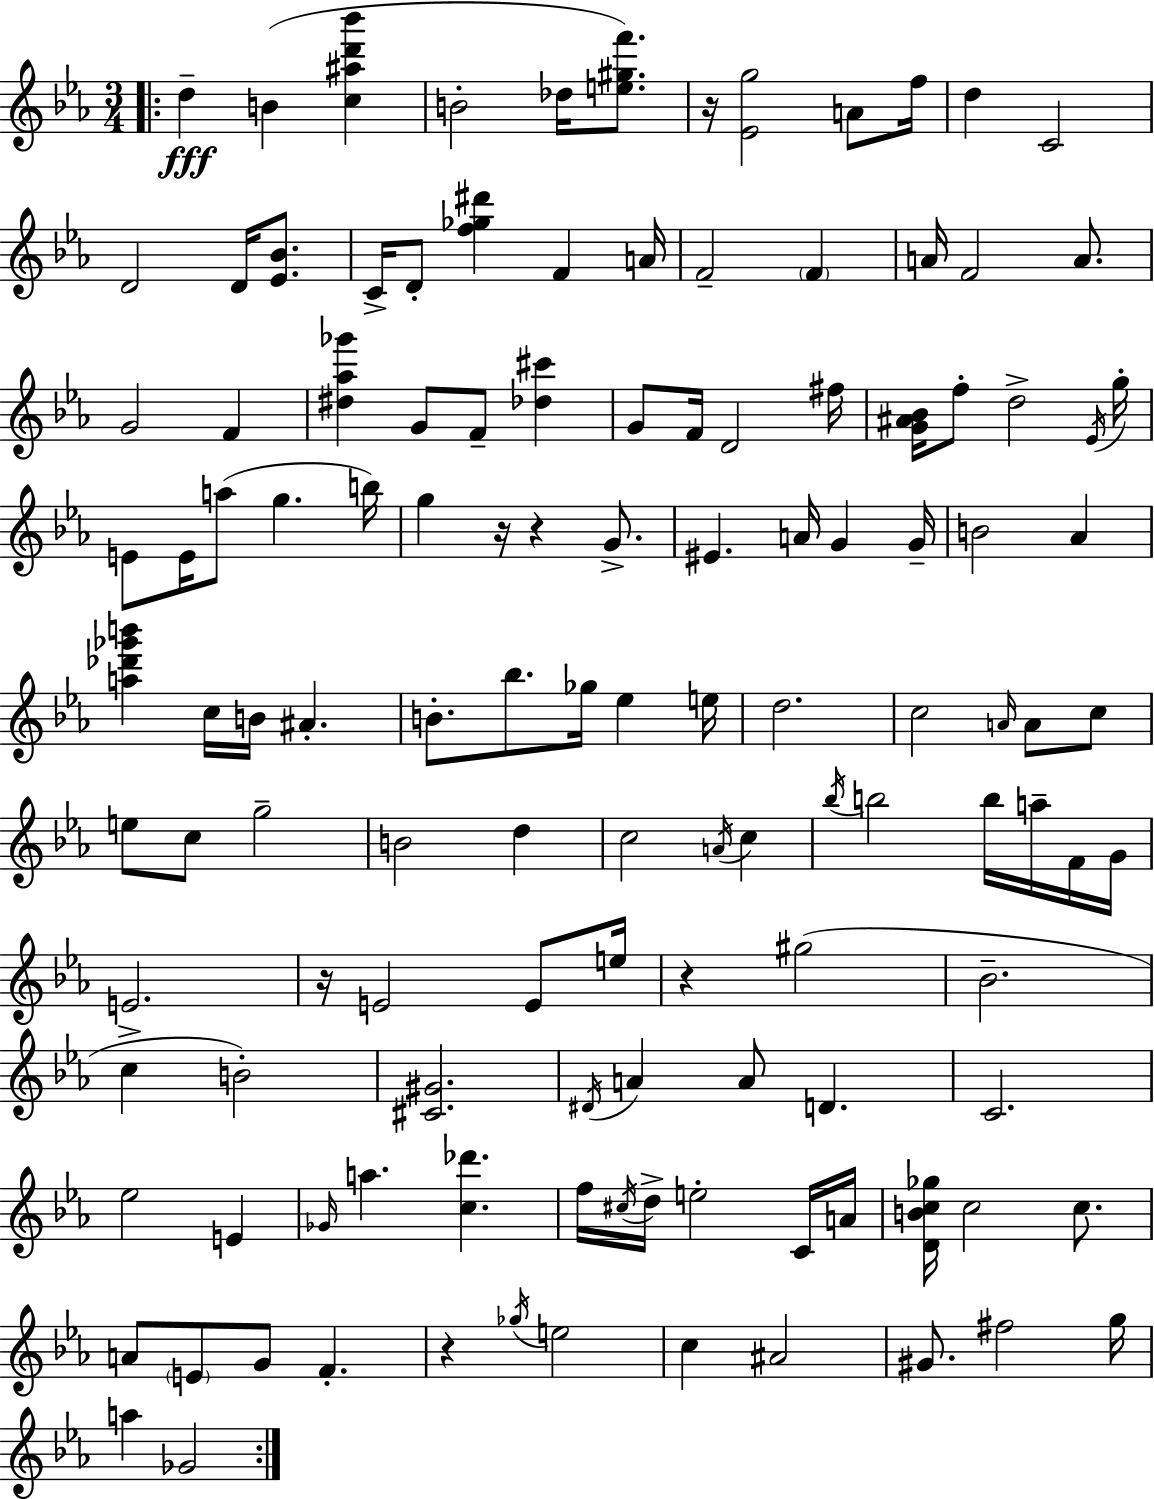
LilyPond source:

{
  \clef treble
  \numericTimeSignature
  \time 3/4
  \key c \minor
  \repeat volta 2 { \bar ".|:" d''4--\fff b'4( <c'' ais'' d''' bes'''>4 | b'2-. des''16 <e'' gis'' f'''>8.) | r16 <ees' g''>2 a'8 f''16 | d''4 c'2 | \break d'2 d'16 <ees' bes'>8. | c'16-> d'8-. <f'' ges'' dis'''>4 f'4 a'16 | f'2-- \parenthesize f'4 | a'16 f'2 a'8. | \break g'2 f'4 | <dis'' aes'' ges'''>4 g'8 f'8-- <des'' cis'''>4 | g'8 f'16 d'2 fis''16 | <g' ais' bes'>16 f''8-. d''2-> \acciaccatura { ees'16 } g''16-. | \break e'8 e'16 a''8( g''4. b''16) | g''4 r16 r4 g'8.-> | eis'4. a'16 g'4 g'16-- | b'2 aes'4 | \break <a'' des''' ges''' b'''>4 c''16 b'16 ais'4.-. | b'8.-. bes''8. ges''16 ees''4 e''16 | d''2. | c''2 \grace { a'16 } a'8 c''8 | \break e''8 c''8 g''2-- | b'2 d''4 | c''2 \acciaccatura { a'16 } c''4 | \acciaccatura { bes''16 } b''2 b''16 a''16-- f'16 g'16 | \break e'2. | r16 e'2 e'8 e''16 | r4 gis''2( | bes'2.-- | \break c''4-> b'2-.) | <cis' gis'>2. | \acciaccatura { dis'16 } a'4 a'8 d'4. | c'2. | \break ees''2 e'4 | \grace { ges'16 } a''4. <c'' des'''>4. | f''16 \acciaccatura { cis''16 } d''16-> e''2-. c'16 a'16 | <d' b' c'' ges''>16 c''2 c''8. | \break a'8 \parenthesize e'8 g'8 f'4.-. | r4 \acciaccatura { ges''16 } e''2 | c''4 ais'2 | gis'8. fis''2 g''16 | \break a''4 ges'2 | }
}